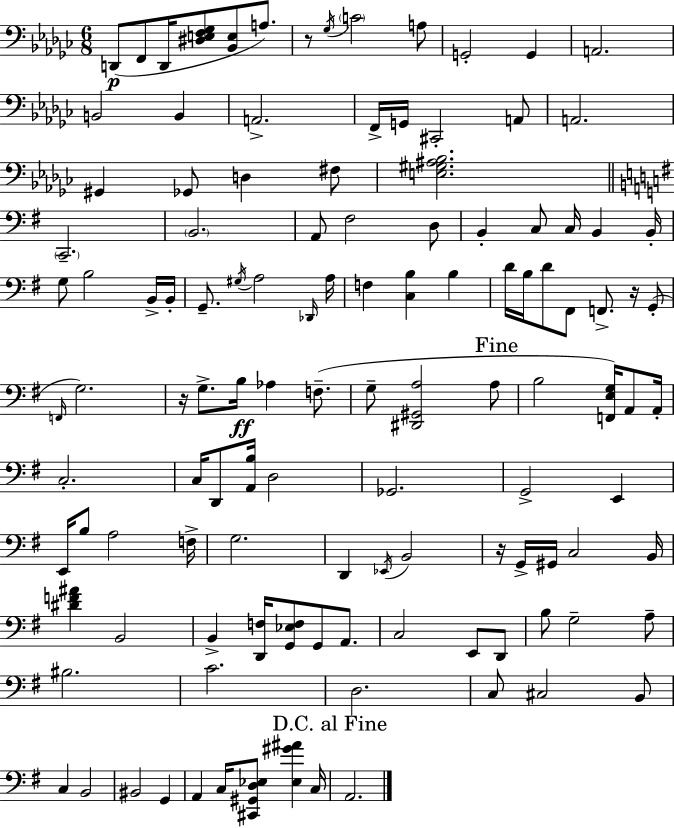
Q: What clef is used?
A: bass